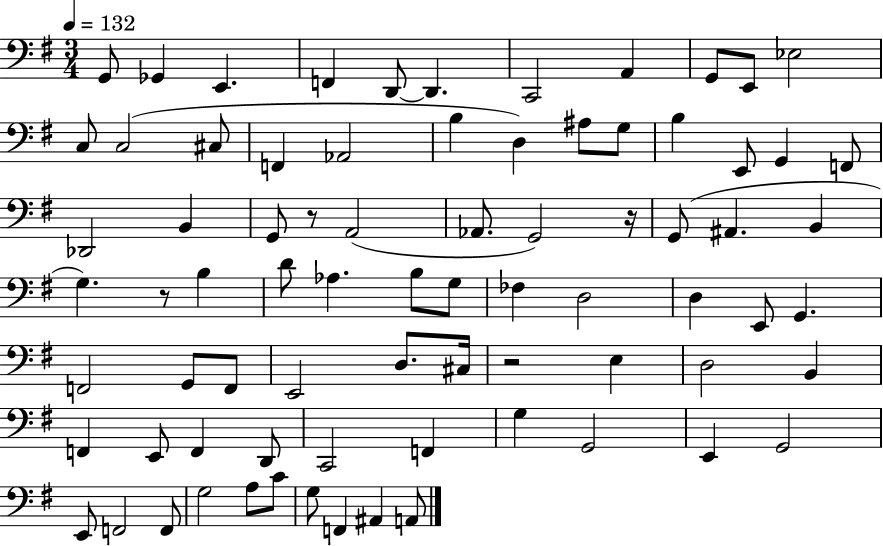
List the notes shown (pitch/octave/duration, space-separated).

G2/e Gb2/q E2/q. F2/q D2/e D2/q. C2/h A2/q G2/e E2/e Eb3/h C3/e C3/h C#3/e F2/q Ab2/h B3/q D3/q A#3/e G3/e B3/q E2/e G2/q F2/e Db2/h B2/q G2/e R/e A2/h Ab2/e. G2/h R/s G2/e A#2/q. B2/q G3/q. R/e B3/q D4/e Ab3/q. B3/e G3/e Fb3/q D3/h D3/q E2/e G2/q. F2/h G2/e F2/e E2/h D3/e. C#3/s R/h E3/q D3/h B2/q F2/q E2/e F2/q D2/e C2/h F2/q G3/q G2/h E2/q G2/h E2/e F2/h F2/e G3/h A3/e C4/e G3/e F2/q A#2/q A2/e